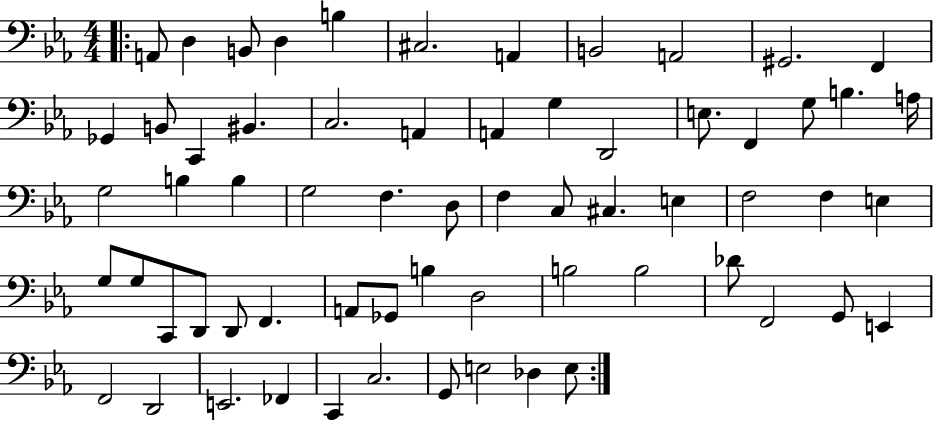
X:1
T:
M:4/4
L:1/8
K:Eb clef=bass
|: =A,, D,2 =B,, D,2 =B,2 | ^C,6 =A,,2 | =B,,4 =A,,4 | ^G,,6 F,,2 |
_G,,2 =B,, C,,2 ^B,,3 | C,6 =A,,2 | =A,,2 G,2 D,,4 | =E,3/2 F,,2 G, =B,3 =A,/2 |
G,4 =B,2 =B,2 | G,4 F,3 D, | F,2 C, ^C,3 =E,2 | F,4 F,2 =E,2 |
G, G, C,, D,, D,, F,,3 | =A,, _G,, =B,2 D,4 | =B,4 =B,4 | _D F,,4 G,, =E,,2 |
F,,4 D,,4 | =E,,6 _F,,2 | C,,2 C,6 | G,, =E,4 _D,2 =E, :|